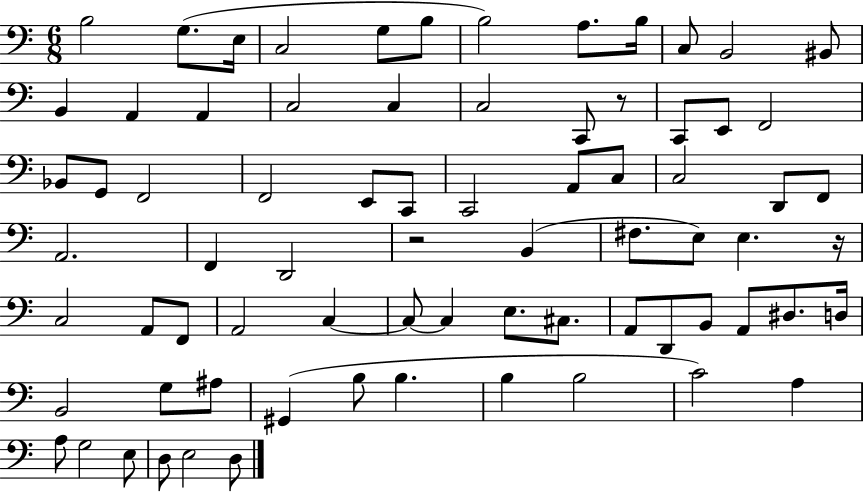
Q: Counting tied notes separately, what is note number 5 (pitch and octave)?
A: G3